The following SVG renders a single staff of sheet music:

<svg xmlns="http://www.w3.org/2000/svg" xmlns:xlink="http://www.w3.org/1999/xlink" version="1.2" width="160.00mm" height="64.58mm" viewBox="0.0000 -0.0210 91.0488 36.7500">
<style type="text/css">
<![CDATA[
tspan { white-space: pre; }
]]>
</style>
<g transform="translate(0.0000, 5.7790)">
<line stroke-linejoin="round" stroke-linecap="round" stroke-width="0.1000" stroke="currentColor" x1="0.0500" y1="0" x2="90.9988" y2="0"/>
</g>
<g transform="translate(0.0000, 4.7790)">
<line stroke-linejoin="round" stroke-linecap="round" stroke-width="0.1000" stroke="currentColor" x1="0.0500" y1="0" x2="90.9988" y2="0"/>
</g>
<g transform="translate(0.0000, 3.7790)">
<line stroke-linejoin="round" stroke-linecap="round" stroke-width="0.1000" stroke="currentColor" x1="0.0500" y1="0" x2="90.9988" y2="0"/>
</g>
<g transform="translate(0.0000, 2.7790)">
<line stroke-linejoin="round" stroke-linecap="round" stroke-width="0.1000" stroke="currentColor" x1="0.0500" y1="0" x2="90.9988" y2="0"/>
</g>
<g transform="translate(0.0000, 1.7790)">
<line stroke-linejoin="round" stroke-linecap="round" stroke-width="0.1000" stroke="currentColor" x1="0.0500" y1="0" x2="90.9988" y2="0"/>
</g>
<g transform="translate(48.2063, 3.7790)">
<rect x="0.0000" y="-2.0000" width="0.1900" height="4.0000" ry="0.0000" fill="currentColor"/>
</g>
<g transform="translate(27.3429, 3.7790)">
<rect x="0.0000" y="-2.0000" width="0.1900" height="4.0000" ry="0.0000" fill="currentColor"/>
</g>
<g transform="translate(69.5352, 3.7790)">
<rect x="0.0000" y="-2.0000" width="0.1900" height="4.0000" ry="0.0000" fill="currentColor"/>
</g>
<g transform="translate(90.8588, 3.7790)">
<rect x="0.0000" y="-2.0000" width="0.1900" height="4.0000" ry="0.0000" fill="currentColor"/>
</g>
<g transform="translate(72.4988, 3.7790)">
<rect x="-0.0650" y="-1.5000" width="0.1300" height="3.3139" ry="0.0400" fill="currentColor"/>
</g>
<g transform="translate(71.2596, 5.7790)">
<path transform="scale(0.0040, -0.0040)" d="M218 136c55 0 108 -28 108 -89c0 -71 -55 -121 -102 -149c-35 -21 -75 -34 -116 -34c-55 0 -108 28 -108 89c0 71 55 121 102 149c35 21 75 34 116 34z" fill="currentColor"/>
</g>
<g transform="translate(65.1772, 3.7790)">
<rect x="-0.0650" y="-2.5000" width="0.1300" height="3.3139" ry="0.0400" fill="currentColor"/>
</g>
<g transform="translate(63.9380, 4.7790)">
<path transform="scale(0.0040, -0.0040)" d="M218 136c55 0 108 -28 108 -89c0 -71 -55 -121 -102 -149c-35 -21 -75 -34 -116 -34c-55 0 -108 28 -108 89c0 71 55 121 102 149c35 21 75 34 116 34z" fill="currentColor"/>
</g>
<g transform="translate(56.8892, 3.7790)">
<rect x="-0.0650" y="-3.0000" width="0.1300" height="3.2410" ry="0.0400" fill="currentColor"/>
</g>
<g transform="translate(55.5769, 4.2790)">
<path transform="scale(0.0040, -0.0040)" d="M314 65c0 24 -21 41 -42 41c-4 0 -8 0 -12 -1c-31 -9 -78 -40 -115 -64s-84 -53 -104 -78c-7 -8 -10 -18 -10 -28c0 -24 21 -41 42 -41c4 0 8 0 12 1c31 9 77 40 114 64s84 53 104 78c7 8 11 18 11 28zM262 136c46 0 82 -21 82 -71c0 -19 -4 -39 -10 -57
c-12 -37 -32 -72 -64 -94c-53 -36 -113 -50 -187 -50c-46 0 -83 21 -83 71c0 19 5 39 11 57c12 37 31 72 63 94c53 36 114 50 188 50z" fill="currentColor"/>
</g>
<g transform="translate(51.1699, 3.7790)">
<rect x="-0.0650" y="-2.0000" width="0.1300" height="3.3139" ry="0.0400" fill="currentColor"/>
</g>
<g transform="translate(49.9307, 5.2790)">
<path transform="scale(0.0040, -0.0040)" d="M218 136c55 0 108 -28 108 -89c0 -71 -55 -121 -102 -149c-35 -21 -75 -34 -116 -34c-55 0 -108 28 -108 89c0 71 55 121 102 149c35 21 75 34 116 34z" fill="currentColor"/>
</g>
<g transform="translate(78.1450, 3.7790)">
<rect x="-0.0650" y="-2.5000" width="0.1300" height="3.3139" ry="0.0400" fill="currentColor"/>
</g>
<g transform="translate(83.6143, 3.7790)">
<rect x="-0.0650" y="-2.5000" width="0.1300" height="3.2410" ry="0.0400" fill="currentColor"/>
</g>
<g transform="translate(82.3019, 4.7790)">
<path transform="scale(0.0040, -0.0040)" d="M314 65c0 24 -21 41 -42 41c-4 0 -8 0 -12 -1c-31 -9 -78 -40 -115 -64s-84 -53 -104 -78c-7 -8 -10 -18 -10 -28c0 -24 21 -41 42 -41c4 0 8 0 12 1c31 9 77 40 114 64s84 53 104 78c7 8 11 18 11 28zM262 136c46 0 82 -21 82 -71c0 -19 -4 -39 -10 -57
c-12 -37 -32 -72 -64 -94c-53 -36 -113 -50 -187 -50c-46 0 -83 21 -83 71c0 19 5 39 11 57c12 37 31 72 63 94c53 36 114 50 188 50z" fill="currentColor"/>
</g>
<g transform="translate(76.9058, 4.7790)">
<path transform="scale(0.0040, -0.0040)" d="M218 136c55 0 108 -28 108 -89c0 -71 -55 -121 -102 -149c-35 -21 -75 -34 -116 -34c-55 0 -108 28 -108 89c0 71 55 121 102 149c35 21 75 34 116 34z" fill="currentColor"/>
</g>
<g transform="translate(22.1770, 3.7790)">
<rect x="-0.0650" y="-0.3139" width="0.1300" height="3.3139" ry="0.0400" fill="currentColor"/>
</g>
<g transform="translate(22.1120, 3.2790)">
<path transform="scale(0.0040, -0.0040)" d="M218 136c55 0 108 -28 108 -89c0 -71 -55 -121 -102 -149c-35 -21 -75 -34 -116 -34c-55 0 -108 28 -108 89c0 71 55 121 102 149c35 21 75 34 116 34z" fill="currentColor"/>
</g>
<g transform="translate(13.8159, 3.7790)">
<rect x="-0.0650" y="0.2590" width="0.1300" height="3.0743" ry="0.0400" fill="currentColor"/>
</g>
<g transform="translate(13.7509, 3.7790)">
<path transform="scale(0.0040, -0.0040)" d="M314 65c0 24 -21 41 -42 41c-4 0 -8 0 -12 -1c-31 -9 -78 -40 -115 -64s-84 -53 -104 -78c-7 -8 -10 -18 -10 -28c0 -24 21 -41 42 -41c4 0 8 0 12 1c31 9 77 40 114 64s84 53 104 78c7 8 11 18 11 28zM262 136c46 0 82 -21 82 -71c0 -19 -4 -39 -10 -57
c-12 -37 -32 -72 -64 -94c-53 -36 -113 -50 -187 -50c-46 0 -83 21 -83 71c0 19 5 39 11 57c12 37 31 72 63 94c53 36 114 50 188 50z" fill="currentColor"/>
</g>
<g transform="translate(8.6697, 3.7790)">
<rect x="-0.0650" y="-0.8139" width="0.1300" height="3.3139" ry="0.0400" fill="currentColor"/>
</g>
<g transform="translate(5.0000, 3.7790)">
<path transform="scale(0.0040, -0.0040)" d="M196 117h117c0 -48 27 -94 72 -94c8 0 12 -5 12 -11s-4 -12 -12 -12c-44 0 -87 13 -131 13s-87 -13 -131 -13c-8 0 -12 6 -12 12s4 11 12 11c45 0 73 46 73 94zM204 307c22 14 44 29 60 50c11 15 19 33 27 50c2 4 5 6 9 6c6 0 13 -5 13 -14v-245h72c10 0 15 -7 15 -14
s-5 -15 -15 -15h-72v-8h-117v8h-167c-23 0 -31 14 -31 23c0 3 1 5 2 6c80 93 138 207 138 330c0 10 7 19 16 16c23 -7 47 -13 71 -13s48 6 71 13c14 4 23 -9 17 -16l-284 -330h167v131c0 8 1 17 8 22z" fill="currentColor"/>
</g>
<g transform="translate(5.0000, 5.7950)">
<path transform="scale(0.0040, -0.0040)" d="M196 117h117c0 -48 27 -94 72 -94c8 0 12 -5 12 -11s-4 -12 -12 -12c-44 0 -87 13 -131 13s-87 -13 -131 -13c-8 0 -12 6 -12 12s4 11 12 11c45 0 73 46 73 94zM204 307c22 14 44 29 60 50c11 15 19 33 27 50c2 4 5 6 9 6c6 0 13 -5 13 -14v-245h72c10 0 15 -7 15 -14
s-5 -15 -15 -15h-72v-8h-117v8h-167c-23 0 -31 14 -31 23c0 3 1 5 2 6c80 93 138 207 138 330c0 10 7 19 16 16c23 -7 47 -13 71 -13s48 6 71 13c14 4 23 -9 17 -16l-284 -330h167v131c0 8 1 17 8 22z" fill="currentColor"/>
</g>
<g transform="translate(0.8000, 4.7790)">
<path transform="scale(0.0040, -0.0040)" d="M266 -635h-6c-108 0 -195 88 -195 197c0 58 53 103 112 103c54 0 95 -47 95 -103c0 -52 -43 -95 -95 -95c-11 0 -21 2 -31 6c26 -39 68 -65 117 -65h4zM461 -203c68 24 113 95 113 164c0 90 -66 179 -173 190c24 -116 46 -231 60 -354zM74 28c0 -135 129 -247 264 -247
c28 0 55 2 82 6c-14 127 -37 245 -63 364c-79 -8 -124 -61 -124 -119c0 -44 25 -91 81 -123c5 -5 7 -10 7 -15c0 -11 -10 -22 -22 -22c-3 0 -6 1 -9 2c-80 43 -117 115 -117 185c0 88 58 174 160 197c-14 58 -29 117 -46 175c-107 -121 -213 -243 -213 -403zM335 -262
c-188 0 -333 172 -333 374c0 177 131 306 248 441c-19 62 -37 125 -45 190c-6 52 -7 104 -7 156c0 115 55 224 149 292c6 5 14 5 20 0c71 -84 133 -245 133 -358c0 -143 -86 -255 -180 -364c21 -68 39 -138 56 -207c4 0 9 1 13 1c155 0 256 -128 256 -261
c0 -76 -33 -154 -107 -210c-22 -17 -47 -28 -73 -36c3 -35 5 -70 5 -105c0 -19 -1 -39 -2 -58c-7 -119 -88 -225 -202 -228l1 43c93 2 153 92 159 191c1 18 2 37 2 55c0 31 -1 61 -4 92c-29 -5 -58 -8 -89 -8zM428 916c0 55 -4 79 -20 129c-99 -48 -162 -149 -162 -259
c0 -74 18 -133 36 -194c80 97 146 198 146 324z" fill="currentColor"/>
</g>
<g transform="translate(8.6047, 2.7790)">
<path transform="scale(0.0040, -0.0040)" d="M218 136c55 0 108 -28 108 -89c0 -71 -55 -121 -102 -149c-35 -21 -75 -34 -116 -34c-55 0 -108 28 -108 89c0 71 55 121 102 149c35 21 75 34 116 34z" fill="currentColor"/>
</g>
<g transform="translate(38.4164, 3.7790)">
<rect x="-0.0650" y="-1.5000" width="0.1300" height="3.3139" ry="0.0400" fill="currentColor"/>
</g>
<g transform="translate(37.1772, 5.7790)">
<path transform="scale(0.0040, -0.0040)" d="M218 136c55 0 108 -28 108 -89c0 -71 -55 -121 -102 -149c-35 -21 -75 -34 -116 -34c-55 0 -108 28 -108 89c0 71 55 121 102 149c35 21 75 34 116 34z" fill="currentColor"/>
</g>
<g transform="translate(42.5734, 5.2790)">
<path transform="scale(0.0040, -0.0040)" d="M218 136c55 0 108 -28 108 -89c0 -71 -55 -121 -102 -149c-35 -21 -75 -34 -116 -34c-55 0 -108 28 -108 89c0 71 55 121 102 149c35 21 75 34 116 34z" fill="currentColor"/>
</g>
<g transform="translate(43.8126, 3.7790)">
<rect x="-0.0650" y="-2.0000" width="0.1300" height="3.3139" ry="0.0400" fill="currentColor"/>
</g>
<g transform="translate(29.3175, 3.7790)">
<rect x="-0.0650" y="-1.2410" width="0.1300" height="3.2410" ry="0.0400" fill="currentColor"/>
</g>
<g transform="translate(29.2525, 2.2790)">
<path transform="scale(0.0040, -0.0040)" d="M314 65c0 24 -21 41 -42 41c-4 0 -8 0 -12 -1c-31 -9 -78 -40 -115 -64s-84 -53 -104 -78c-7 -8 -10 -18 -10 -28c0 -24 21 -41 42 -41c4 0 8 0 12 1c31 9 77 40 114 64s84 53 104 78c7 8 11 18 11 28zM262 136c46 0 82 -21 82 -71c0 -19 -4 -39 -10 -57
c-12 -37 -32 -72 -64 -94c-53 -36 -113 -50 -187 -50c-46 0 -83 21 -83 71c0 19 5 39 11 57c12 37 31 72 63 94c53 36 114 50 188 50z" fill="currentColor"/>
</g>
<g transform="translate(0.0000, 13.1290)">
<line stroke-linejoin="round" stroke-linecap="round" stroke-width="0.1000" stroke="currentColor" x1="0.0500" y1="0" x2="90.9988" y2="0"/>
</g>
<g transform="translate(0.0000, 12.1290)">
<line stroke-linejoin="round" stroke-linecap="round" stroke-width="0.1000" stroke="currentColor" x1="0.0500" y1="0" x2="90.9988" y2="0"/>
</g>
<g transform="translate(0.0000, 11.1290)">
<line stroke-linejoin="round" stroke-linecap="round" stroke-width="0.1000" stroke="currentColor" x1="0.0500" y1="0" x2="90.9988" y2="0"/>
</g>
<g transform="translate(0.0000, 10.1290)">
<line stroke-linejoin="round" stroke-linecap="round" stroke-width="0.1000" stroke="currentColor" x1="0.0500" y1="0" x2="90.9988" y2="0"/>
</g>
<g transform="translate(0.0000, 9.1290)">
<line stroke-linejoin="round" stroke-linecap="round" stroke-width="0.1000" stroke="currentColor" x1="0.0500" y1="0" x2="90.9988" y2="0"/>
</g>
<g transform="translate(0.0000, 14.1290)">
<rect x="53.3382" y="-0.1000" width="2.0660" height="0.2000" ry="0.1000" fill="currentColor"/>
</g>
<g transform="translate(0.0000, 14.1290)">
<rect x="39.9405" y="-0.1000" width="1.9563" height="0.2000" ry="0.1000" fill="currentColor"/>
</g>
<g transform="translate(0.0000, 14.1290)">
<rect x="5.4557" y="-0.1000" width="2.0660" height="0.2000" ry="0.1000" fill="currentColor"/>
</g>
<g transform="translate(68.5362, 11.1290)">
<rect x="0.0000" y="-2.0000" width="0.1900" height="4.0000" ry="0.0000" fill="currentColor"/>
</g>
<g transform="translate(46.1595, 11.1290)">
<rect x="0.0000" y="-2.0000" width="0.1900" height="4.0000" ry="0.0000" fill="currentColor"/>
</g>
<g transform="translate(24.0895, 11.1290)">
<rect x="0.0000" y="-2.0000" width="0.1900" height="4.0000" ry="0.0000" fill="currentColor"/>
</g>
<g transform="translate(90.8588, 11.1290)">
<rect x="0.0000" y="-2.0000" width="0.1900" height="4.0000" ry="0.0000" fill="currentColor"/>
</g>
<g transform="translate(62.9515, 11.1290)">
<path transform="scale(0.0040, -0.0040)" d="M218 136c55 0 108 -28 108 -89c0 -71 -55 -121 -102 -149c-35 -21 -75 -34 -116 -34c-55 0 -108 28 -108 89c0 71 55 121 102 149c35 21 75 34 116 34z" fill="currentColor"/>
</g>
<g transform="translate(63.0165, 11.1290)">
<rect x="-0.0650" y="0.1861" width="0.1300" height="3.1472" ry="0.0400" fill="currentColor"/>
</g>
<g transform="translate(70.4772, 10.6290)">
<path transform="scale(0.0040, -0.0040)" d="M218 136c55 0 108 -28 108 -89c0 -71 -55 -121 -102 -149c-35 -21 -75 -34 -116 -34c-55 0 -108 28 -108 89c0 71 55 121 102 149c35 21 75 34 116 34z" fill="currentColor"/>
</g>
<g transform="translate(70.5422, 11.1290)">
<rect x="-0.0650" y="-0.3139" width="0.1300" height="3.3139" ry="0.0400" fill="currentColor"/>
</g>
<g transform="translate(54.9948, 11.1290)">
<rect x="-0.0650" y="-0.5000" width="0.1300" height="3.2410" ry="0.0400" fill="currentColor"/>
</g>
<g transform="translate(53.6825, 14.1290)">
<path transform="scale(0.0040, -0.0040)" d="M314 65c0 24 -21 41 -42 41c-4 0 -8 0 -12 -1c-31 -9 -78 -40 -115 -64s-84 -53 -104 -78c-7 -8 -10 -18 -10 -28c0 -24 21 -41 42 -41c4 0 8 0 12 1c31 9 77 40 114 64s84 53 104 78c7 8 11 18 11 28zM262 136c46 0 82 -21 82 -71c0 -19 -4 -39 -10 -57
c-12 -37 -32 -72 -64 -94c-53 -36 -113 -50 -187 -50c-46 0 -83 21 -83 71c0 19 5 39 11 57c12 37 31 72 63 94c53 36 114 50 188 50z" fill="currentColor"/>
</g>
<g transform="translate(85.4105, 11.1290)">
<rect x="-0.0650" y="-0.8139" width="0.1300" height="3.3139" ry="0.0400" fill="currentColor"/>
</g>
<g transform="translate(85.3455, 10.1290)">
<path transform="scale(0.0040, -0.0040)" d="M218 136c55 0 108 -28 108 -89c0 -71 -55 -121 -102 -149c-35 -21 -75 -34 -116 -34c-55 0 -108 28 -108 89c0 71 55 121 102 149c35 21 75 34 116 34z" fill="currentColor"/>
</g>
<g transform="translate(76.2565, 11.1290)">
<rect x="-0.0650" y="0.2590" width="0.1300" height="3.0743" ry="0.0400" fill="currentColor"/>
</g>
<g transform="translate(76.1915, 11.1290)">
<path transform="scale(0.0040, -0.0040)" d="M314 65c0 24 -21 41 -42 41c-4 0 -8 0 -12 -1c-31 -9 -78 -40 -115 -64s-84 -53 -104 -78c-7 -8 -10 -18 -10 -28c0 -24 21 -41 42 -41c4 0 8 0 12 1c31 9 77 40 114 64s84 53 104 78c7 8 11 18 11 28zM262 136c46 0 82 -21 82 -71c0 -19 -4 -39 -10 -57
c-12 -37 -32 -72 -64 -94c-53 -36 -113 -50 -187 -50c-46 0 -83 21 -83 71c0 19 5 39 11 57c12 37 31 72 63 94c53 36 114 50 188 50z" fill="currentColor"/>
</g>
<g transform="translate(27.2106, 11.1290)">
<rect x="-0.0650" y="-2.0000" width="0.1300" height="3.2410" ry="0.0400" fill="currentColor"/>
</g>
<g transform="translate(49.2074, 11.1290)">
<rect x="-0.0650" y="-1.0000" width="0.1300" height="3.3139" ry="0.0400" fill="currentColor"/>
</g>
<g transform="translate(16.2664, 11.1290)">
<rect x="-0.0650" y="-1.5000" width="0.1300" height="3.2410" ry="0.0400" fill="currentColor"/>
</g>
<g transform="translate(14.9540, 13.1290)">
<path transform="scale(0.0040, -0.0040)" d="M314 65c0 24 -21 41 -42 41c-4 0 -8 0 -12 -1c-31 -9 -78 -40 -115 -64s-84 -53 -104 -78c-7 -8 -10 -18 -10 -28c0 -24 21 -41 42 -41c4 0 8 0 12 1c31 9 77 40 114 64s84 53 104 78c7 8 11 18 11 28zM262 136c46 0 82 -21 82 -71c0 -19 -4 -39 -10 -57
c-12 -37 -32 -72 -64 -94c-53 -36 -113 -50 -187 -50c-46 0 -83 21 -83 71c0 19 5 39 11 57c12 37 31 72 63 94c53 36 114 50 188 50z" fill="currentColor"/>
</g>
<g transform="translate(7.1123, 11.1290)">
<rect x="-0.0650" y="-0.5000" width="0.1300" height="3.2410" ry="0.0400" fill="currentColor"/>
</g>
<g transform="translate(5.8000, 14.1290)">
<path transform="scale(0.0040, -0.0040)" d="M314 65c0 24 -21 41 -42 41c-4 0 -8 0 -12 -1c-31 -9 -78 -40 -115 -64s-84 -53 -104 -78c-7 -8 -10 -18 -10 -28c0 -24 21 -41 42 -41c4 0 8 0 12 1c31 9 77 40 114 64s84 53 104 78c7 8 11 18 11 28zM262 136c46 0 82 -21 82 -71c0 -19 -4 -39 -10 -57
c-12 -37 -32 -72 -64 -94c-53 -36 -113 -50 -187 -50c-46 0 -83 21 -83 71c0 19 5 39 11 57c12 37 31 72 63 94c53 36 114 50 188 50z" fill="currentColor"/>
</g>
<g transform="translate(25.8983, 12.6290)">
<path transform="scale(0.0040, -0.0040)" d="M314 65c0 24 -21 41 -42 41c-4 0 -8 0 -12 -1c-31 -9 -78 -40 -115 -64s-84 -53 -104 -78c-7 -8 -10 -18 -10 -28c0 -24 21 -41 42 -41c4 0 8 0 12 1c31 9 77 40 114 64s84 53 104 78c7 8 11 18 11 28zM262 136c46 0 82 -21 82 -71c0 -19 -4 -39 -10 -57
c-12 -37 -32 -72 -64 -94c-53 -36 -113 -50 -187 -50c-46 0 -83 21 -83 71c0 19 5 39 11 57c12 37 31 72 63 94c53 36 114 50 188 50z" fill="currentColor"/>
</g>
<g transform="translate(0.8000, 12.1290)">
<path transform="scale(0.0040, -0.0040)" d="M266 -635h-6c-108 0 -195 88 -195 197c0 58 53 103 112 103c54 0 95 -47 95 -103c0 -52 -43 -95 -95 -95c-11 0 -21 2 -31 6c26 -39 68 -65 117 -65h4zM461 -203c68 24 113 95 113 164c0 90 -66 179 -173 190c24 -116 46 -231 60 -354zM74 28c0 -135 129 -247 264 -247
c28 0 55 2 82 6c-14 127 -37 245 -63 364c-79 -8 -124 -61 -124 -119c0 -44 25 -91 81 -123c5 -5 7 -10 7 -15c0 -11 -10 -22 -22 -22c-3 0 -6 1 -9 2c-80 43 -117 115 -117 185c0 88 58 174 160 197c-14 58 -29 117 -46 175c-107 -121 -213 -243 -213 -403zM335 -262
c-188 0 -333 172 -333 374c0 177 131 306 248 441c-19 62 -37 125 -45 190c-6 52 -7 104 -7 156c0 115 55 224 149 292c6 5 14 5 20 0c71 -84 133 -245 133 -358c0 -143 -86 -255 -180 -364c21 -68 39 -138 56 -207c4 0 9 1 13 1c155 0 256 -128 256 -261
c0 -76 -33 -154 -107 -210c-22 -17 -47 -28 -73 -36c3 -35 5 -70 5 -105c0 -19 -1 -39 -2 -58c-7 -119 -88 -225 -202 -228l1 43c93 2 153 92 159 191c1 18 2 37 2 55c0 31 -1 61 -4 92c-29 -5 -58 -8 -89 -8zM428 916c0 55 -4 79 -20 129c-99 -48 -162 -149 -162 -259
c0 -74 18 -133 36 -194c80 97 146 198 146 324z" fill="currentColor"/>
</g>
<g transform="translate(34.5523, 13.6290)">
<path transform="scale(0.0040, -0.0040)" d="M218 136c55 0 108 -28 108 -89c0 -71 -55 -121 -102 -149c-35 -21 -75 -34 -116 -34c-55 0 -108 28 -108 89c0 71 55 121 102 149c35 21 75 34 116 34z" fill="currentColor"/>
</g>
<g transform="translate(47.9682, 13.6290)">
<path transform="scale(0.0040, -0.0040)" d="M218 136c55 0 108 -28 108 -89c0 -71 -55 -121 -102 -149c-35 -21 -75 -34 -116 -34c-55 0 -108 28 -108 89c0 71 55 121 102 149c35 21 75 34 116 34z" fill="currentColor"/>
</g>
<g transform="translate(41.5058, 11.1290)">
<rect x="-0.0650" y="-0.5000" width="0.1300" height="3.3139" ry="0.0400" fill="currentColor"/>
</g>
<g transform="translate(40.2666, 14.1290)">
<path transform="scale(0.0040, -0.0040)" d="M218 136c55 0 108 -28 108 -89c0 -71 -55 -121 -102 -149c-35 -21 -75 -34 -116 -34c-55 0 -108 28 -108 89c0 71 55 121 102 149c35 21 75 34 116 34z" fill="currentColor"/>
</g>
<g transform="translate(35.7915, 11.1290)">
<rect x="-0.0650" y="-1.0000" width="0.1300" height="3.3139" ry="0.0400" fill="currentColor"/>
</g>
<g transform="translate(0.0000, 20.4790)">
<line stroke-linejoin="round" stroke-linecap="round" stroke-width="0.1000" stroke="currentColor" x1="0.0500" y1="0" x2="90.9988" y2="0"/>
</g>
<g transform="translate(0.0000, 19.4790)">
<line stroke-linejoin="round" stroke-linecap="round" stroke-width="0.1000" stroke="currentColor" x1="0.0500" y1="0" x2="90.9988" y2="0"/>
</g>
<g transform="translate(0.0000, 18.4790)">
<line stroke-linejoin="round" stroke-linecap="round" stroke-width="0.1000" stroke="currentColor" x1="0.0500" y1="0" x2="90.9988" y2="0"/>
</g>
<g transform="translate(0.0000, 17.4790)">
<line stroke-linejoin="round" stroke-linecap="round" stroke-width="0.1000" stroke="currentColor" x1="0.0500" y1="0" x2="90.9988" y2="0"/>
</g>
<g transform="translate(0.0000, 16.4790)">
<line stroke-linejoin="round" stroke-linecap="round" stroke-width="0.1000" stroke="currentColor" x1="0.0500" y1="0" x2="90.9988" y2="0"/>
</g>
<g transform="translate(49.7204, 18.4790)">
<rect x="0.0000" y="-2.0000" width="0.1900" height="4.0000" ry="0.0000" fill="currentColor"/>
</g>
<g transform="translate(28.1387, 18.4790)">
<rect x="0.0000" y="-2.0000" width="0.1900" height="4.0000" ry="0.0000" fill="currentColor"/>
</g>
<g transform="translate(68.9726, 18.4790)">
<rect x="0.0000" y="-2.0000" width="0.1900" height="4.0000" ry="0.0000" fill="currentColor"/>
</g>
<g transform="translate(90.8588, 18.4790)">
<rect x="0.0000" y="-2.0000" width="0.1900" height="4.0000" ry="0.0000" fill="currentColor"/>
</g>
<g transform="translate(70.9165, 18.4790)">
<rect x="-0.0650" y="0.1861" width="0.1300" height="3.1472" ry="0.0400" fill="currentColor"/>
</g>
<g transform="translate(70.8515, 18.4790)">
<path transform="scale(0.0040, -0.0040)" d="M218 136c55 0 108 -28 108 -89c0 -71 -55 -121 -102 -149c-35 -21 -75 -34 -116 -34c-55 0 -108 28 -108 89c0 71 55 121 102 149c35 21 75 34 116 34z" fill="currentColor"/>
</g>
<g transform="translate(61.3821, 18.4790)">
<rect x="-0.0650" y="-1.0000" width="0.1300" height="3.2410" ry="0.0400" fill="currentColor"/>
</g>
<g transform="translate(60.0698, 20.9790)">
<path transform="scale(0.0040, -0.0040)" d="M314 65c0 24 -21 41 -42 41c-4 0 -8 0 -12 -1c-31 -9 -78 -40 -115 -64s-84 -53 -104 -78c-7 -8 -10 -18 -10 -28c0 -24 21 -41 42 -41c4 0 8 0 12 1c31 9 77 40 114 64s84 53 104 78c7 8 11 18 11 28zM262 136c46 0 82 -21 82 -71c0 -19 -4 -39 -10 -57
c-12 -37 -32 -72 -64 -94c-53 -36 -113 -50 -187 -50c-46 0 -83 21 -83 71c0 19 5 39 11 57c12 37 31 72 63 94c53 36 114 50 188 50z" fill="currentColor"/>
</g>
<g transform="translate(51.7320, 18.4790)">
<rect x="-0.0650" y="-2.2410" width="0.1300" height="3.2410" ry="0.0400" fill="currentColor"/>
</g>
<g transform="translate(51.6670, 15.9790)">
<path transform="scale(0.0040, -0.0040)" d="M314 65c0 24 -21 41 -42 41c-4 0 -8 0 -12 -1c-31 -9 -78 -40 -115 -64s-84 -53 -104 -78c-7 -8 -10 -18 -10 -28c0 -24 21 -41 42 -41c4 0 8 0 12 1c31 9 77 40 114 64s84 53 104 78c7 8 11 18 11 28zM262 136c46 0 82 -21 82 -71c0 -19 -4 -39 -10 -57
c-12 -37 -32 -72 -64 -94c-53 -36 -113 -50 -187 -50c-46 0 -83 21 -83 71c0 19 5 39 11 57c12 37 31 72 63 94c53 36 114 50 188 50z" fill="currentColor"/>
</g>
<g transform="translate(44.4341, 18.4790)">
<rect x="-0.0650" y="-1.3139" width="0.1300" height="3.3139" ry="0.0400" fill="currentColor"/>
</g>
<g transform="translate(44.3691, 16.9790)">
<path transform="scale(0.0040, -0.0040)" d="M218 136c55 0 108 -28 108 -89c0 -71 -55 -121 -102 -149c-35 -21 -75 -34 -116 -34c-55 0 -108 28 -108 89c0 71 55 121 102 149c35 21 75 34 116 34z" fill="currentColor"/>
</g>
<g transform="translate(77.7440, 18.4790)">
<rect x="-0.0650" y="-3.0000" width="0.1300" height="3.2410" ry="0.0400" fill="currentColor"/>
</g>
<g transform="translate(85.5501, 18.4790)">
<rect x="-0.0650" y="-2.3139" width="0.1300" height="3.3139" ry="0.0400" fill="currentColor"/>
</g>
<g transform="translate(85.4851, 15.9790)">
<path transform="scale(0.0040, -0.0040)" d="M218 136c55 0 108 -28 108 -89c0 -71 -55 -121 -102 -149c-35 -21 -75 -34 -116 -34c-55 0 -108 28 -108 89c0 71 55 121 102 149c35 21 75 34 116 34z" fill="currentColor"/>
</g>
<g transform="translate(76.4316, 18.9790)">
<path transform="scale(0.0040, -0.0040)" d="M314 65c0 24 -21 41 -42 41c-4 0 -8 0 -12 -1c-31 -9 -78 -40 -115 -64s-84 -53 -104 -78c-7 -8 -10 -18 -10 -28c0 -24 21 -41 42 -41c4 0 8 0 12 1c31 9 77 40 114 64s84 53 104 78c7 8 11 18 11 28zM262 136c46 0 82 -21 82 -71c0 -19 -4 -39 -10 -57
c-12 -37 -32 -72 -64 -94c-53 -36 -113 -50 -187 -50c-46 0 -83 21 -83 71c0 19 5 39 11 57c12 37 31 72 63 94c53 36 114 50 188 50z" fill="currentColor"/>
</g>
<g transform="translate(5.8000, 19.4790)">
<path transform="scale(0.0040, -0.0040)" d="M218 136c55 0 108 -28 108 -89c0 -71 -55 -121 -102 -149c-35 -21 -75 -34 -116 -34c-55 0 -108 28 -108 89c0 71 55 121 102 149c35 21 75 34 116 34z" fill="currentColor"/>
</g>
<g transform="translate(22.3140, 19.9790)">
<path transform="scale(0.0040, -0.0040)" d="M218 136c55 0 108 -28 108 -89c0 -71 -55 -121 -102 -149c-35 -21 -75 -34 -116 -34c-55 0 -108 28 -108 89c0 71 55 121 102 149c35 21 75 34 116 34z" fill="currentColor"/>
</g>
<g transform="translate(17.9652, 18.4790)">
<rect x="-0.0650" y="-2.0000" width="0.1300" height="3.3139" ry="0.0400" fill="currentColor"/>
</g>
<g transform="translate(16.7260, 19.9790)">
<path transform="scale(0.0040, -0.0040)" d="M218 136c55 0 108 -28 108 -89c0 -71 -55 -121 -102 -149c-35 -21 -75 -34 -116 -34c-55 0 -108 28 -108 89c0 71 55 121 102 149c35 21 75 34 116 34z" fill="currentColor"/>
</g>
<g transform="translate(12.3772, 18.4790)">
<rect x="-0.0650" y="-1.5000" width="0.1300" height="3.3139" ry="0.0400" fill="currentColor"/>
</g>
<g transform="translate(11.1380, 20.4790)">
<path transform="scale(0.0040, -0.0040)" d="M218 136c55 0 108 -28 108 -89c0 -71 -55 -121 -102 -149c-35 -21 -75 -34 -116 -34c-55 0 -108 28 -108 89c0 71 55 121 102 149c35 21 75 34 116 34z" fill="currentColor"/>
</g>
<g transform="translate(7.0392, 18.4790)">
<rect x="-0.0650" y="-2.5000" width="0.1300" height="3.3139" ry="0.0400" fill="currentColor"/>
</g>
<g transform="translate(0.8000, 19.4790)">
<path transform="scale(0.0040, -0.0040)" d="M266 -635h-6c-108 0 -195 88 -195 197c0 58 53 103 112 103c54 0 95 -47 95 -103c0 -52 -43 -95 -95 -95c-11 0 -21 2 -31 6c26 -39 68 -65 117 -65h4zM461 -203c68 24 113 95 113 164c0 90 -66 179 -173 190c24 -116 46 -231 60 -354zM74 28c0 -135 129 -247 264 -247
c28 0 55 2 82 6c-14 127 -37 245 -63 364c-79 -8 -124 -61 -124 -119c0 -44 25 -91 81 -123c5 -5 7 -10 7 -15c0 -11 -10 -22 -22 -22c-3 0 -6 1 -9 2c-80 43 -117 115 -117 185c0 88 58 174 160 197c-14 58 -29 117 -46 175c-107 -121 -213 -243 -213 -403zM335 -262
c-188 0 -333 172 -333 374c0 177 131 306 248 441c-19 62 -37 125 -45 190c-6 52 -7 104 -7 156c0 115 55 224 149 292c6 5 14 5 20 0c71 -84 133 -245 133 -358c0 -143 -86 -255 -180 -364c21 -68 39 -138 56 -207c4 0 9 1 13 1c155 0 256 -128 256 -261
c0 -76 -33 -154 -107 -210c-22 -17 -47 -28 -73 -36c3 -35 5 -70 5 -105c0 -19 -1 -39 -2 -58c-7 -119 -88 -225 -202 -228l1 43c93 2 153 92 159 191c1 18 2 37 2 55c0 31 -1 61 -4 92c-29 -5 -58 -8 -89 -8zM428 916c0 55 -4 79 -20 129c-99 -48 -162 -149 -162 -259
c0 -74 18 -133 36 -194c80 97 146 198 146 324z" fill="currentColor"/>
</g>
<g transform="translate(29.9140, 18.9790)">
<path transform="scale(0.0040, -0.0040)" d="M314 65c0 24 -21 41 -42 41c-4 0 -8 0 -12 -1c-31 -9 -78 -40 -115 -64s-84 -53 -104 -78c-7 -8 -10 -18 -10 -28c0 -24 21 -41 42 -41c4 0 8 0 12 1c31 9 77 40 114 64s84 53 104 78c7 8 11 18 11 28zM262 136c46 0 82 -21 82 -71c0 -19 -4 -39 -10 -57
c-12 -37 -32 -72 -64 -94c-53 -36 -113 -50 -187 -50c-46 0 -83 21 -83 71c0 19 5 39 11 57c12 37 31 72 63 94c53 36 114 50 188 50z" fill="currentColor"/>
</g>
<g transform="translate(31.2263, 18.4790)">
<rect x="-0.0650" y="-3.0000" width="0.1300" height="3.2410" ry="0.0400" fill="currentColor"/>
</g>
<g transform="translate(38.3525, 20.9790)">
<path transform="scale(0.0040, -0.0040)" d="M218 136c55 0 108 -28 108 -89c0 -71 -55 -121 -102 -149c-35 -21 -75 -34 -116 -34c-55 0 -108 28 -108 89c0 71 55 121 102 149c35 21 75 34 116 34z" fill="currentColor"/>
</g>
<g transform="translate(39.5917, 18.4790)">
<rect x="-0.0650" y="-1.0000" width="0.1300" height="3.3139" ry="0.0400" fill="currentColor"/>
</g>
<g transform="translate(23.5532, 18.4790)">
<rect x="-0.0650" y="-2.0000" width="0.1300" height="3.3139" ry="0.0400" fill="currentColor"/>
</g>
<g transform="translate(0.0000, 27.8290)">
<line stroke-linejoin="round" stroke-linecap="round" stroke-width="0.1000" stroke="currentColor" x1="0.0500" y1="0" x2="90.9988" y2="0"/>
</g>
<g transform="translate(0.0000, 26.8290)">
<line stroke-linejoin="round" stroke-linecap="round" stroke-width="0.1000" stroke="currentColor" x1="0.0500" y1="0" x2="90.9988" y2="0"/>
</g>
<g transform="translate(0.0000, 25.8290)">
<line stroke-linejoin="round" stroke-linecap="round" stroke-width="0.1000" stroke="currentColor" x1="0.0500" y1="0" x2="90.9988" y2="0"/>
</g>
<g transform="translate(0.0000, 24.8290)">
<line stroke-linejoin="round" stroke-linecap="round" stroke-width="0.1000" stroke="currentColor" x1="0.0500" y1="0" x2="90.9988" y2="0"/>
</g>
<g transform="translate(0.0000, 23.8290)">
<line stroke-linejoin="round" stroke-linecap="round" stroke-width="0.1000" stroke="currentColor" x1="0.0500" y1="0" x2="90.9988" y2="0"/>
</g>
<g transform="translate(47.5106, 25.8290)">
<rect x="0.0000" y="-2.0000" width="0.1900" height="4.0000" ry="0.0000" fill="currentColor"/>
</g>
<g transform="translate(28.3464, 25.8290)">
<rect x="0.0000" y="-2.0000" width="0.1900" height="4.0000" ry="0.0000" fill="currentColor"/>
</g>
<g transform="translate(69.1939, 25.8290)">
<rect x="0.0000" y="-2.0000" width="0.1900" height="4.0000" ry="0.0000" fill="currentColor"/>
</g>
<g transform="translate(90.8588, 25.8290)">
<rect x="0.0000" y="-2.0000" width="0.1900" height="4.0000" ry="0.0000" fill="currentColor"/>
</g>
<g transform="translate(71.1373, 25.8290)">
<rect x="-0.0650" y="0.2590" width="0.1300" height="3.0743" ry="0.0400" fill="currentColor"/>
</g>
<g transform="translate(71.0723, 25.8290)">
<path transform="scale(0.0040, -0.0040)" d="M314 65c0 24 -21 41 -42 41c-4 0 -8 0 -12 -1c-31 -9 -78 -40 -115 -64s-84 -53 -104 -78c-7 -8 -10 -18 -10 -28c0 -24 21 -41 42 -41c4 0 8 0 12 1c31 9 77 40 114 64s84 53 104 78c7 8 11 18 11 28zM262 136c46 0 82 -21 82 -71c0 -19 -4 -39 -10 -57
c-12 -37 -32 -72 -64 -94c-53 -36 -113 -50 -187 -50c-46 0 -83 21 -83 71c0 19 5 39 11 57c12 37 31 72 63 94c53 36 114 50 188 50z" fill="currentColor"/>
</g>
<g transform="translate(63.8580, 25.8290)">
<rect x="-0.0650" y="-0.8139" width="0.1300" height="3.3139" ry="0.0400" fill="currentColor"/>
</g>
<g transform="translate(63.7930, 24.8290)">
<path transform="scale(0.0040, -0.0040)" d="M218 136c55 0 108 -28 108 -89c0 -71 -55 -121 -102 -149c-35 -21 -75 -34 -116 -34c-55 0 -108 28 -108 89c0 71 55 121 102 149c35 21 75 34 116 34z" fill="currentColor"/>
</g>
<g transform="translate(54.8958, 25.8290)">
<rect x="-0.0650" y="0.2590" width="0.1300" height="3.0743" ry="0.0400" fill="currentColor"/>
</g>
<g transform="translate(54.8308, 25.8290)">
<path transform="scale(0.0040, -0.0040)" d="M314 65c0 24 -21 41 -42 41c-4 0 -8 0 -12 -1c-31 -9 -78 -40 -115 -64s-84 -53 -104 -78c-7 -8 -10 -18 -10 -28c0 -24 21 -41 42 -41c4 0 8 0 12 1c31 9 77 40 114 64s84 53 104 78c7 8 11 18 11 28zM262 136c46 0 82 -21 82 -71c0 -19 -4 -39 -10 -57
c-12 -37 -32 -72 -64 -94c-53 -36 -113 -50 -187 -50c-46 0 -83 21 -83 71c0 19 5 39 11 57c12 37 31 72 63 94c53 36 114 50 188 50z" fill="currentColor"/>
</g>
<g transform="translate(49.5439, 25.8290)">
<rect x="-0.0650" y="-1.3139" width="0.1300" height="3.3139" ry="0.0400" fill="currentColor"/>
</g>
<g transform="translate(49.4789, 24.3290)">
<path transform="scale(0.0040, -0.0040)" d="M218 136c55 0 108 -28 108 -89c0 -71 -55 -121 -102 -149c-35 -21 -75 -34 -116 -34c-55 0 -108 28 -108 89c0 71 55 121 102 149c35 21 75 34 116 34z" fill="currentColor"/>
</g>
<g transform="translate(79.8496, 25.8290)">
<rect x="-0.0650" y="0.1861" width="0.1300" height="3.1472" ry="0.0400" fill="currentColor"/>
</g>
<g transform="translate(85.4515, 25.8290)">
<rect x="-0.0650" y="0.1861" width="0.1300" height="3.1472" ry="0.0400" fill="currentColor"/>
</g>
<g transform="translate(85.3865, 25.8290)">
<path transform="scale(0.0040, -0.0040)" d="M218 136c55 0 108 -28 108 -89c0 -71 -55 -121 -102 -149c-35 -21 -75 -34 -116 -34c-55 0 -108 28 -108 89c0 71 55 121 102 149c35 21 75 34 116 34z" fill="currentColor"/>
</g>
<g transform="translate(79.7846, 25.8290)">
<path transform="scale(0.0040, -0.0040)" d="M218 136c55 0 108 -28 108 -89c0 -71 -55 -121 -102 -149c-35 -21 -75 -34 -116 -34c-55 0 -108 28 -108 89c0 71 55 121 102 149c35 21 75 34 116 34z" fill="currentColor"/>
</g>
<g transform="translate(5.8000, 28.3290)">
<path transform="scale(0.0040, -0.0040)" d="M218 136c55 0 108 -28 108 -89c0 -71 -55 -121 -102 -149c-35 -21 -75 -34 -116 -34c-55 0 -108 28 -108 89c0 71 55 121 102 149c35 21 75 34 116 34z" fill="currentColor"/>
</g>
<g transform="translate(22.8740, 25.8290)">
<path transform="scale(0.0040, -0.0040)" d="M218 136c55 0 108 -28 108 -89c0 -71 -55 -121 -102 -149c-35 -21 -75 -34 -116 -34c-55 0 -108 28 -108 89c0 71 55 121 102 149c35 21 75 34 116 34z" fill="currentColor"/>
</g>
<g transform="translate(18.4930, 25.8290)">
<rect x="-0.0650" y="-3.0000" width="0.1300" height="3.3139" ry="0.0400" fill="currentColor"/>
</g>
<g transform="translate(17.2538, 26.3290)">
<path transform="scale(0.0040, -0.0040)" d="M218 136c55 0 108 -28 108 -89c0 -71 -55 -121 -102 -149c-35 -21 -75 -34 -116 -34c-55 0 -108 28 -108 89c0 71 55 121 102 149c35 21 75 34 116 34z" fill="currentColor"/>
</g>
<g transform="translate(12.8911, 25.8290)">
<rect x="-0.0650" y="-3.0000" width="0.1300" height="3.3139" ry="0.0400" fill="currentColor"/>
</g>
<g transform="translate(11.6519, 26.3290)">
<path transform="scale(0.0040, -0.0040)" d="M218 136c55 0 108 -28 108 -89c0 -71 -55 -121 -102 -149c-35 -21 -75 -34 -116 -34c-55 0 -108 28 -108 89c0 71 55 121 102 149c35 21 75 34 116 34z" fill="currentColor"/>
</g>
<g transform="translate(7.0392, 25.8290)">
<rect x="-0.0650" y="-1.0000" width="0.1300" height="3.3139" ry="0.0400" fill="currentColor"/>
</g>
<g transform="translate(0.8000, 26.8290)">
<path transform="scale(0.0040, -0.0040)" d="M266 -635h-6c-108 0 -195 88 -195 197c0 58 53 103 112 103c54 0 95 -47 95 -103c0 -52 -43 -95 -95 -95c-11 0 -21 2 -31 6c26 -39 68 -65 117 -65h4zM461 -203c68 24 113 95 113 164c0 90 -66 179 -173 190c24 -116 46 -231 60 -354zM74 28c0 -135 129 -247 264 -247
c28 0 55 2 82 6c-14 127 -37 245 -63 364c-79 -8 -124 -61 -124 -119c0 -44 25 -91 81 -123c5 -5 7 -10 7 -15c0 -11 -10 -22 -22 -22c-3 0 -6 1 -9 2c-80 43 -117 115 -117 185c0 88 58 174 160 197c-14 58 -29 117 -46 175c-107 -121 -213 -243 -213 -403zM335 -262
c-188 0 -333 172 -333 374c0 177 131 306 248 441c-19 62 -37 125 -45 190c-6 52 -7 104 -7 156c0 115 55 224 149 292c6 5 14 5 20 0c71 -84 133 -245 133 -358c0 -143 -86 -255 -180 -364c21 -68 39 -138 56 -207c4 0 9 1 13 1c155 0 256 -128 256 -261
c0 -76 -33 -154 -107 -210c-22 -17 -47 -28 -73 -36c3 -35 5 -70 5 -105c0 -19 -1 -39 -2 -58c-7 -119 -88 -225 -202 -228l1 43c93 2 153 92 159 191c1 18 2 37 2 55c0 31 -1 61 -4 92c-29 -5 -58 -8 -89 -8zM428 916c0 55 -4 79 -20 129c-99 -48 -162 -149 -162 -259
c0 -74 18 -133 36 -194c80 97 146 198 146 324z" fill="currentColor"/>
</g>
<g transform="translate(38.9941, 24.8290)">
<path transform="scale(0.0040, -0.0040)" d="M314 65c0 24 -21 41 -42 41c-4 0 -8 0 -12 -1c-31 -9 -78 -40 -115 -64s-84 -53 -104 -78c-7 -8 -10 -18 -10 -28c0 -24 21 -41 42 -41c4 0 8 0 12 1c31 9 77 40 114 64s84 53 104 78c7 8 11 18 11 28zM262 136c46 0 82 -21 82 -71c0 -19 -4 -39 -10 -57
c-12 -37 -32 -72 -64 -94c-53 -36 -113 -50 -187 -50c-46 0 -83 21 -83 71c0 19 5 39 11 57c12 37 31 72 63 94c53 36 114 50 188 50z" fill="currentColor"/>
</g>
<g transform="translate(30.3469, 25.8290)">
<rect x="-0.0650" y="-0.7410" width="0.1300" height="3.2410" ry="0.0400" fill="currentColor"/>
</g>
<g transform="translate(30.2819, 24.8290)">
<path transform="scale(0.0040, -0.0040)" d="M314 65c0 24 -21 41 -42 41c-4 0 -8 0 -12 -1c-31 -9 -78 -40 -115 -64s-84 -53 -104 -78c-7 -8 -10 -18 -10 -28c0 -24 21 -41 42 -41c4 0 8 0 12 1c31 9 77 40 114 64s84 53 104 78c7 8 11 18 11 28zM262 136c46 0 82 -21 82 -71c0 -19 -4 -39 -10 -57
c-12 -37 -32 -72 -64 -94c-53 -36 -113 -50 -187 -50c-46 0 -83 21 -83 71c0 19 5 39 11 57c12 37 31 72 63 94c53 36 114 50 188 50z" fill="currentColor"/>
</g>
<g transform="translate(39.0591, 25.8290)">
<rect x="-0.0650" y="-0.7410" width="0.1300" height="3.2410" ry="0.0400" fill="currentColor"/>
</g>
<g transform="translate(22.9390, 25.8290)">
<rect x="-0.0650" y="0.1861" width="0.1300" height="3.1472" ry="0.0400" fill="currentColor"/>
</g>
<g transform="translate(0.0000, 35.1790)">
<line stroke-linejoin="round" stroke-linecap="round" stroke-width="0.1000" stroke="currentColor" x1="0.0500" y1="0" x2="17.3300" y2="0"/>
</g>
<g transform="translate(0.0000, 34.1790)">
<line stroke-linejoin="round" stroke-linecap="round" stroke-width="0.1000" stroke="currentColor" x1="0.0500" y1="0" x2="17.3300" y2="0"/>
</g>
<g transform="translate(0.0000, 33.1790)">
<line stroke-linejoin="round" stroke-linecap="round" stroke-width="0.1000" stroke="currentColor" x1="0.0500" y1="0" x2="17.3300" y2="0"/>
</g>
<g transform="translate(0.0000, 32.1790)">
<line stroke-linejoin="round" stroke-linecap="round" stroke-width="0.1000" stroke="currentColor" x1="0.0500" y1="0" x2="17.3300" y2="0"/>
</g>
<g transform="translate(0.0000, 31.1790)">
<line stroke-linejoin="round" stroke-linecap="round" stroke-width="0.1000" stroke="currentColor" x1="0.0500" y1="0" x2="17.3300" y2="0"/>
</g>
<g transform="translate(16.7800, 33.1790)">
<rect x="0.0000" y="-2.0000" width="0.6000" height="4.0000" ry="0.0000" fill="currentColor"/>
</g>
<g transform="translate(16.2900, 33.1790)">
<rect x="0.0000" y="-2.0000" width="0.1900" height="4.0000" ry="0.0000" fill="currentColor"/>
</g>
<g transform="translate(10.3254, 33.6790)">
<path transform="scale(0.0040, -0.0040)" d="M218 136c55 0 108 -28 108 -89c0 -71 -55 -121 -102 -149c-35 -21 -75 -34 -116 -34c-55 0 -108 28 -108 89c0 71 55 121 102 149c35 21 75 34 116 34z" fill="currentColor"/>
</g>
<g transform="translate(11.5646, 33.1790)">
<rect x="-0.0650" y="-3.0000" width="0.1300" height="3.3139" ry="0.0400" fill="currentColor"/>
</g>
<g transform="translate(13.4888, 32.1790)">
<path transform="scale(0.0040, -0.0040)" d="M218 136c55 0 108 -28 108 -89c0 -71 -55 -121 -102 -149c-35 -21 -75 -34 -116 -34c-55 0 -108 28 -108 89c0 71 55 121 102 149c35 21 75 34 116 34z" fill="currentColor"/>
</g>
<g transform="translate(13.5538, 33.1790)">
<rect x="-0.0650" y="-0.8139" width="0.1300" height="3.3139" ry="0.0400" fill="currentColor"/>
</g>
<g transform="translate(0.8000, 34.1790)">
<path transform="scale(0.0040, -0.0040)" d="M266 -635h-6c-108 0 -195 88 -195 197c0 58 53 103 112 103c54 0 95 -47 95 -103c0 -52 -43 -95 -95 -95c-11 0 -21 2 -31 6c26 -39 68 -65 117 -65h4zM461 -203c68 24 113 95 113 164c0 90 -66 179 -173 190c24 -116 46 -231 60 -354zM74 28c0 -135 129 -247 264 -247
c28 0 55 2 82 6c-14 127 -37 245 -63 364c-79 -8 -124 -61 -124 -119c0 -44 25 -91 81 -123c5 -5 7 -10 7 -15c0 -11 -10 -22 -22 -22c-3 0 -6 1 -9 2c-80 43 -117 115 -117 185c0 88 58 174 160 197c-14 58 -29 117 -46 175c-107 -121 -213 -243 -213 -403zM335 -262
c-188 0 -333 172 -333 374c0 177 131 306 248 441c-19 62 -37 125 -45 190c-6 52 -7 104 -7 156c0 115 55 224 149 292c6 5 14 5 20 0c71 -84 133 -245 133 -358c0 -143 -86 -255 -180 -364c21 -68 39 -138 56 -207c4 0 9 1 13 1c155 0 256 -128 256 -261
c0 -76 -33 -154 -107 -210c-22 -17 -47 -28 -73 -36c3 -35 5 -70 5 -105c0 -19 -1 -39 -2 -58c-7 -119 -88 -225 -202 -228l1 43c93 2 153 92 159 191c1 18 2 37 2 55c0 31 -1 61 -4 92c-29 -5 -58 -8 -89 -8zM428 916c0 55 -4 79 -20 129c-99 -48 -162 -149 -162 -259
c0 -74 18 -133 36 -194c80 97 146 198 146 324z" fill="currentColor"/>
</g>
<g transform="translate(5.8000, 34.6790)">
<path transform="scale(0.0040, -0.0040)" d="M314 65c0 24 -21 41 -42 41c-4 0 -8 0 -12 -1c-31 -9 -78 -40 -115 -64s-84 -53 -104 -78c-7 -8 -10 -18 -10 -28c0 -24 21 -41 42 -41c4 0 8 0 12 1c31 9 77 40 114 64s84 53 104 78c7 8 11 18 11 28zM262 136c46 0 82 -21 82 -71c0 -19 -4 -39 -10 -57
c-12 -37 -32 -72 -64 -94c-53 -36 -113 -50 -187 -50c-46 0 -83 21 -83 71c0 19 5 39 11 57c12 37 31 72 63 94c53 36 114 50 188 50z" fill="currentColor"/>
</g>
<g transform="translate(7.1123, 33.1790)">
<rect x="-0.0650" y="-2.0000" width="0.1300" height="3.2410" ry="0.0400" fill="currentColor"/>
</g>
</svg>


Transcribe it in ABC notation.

X:1
T:
M:4/4
L:1/8
K:C
d2 B4 c2 | e4 E2 F2 | F2 A4 G2 | E2 G2 G4 |
C4 E4 | F4 D2 C2 | D2 C4 B2 | c2 B4 d2 |
G2 E2 F2 F2 | A4 D2 e2 | g4 D4 | B2 A4 g2 |
D2 A2 A2 B2 | d4 d4 | e2 B4 d2 | B4 B2 B2 |
F4 A2 d2 |]